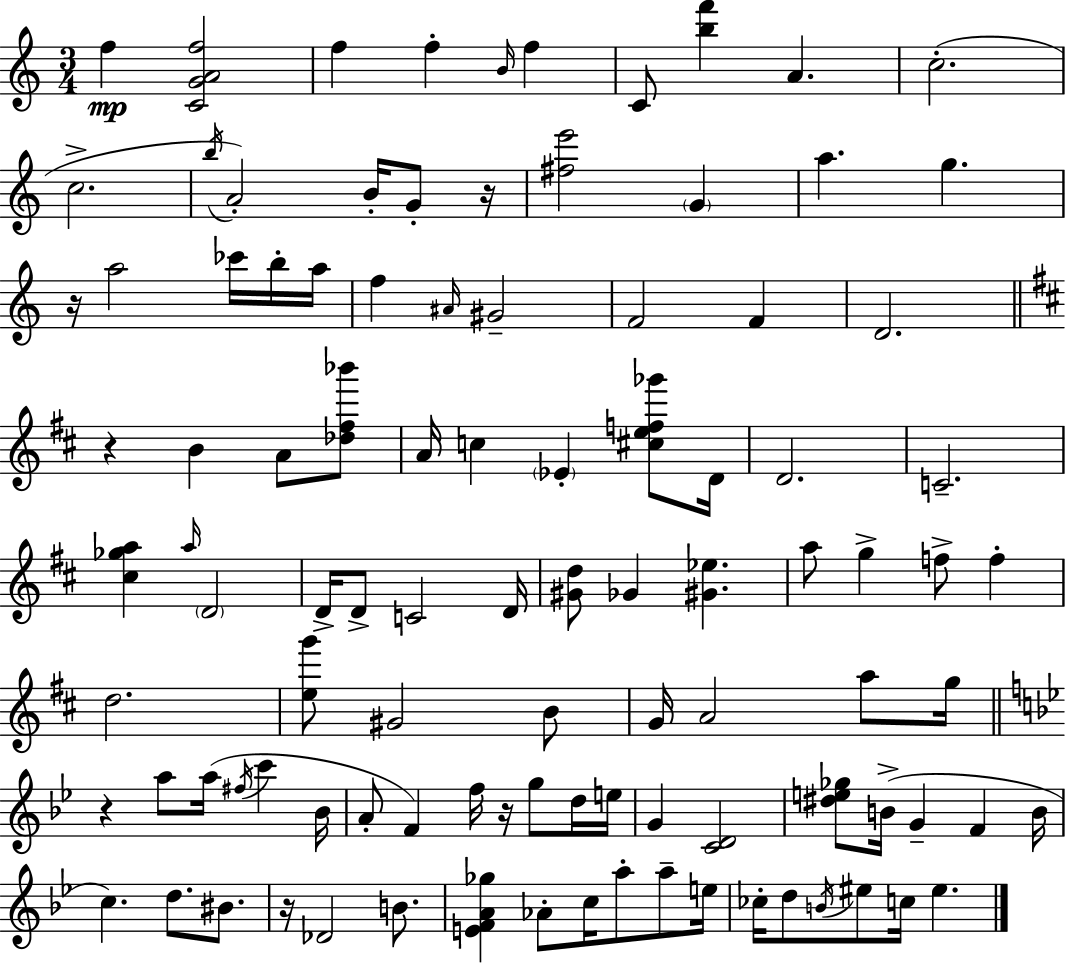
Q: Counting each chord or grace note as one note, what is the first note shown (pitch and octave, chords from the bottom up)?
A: F5